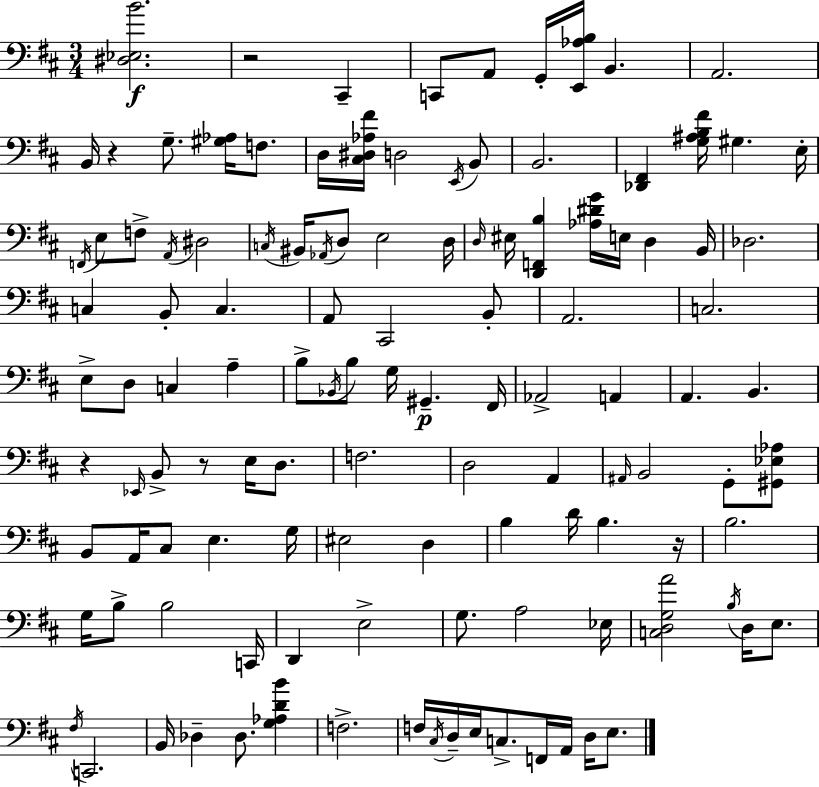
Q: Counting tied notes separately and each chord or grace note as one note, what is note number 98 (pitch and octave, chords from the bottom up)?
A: E3